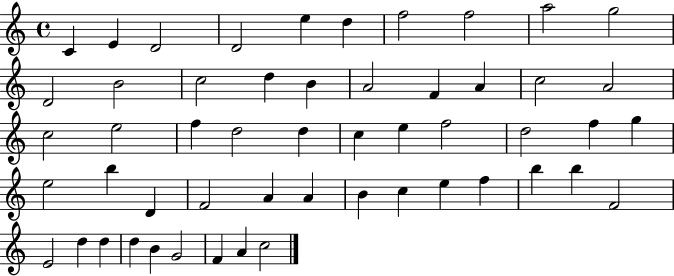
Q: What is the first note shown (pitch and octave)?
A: C4